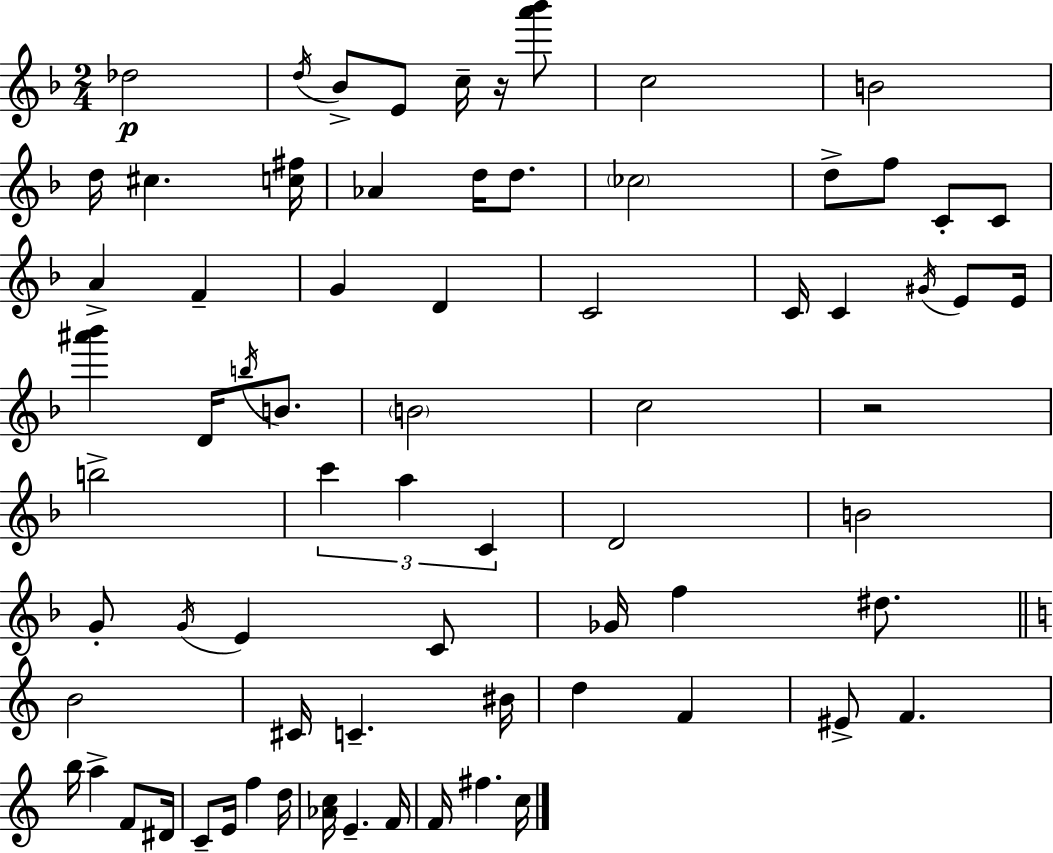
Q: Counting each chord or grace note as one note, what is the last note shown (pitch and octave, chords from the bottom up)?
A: C5